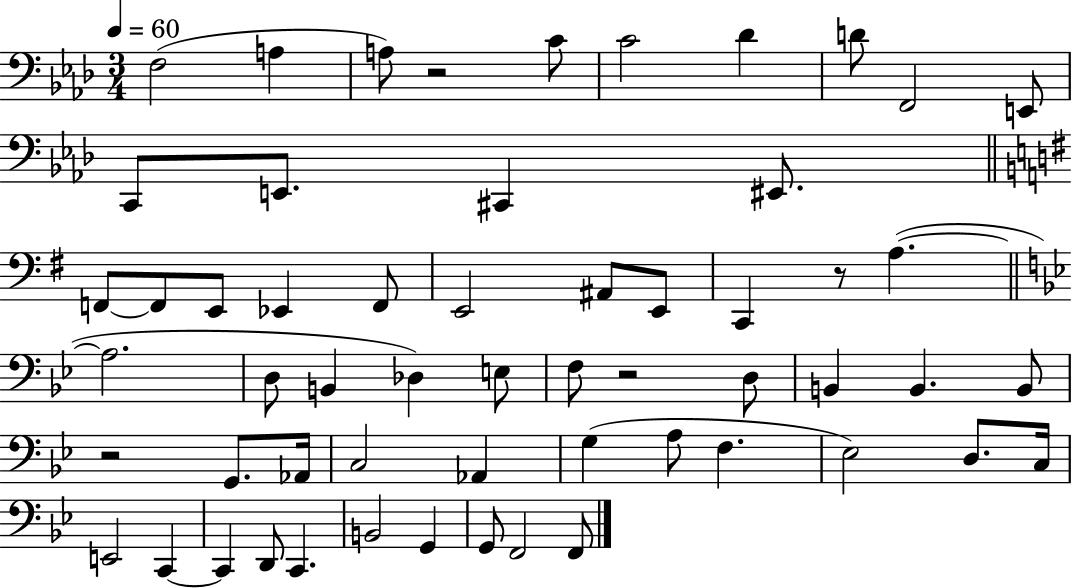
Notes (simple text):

F3/h A3/q A3/e R/h C4/e C4/h Db4/q D4/e F2/h E2/e C2/e E2/e. C#2/q E#2/e. F2/e F2/e E2/e Eb2/q F2/e E2/h A#2/e E2/e C2/q R/e A3/q. A3/h. D3/e B2/q Db3/q E3/e F3/e R/h D3/e B2/q B2/q. B2/e R/h G2/e. Ab2/s C3/h Ab2/q G3/q A3/e F3/q. Eb3/h D3/e. C3/s E2/h C2/q C2/q D2/e C2/q. B2/h G2/q G2/e F2/h F2/e